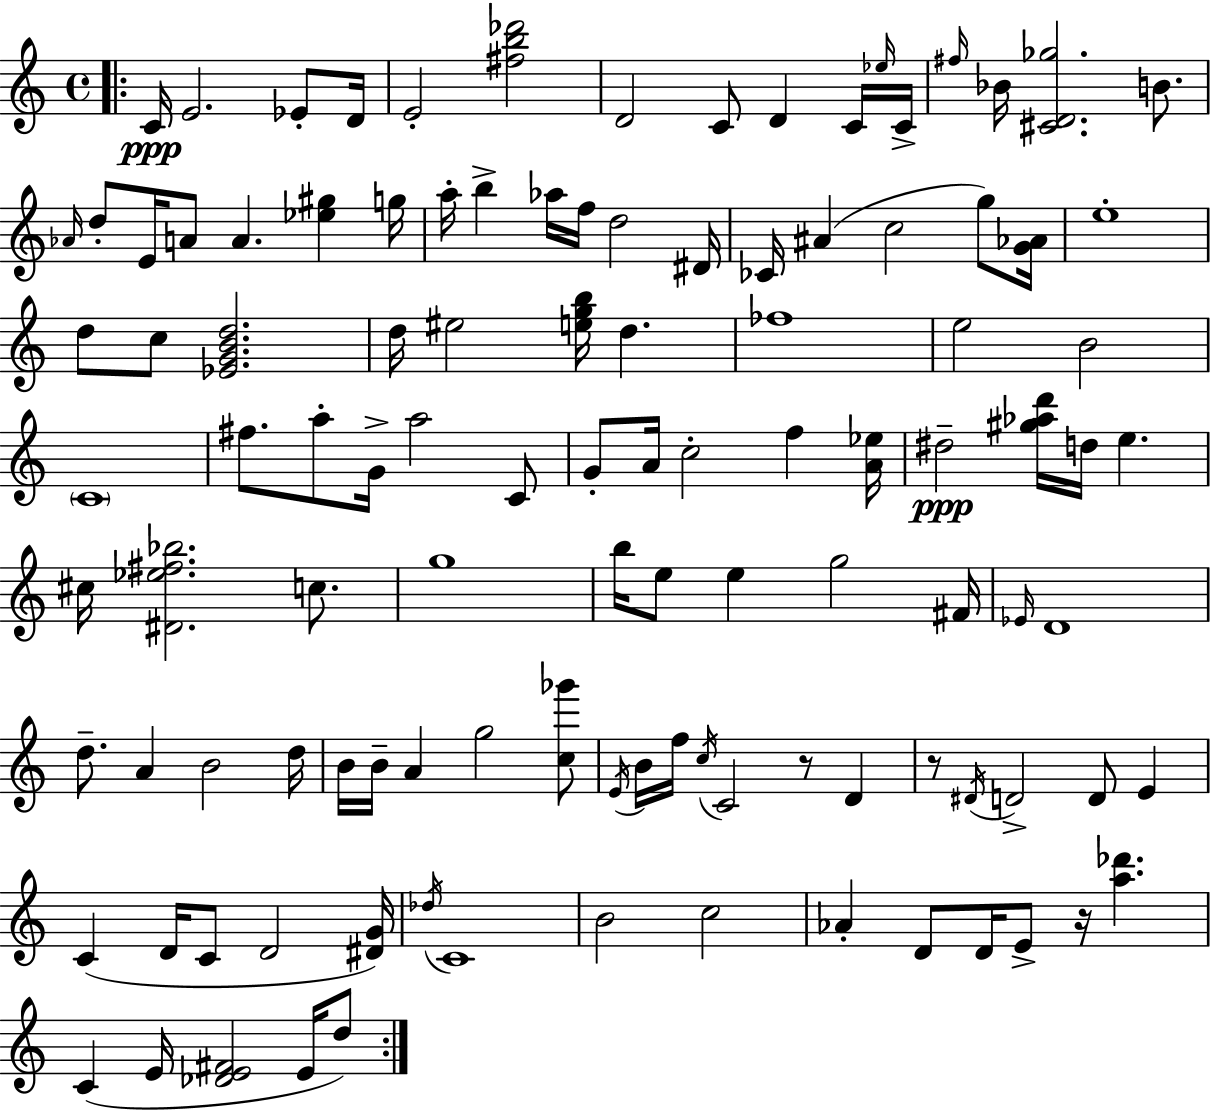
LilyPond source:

{
  \clef treble
  \time 4/4
  \defaultTimeSignature
  \key a \minor
  \repeat volta 2 { \bar ".|:" c'16\ppp e'2. ees'8-. d'16 | e'2-. <fis'' b'' des'''>2 | d'2 c'8 d'4 c'16 \grace { ees''16 } c'16-> | \grace { fis''16 } bes'16 <cis' d' ges''>2. b'8. | \break \grace { aes'16 } d''8-. e'16 a'8 a'4. <ees'' gis''>4 g''16 | a''16-. b''4-> aes''16 f''16 d''2 dis'16 | ces'16 ais'4( c''2 g''8) <g' aes'>16 | e''1-. | \break d''8 c''8 <ees' g' b' d''>2. | d''16 eis''2 <e'' g'' b''>16 d''4. | fes''1 | e''2 b'2 | \break \parenthesize c'1 | fis''8. a''8-. g'16-> a''2 c'8 | g'8-. a'16 c''2-. f''4 <a' ees''>16 | dis''2--\ppp <gis'' aes'' d'''>16 d''16 e''4. | \break cis''16 <dis' ees'' fis'' bes''>2. c''8. | g''1 | b''16 e''8 e''4 g''2 fis'16 | \grace { ees'16 } d'1 | \break d''8.-- a'4 b'2 d''16 | b'16 b'16-- a'4 g''2 <c'' ges'''>8 | \acciaccatura { e'16 } b'16 f''16 \acciaccatura { c''16 } c'2 r8 d'4 | r8 \acciaccatura { dis'16 } d'2-> d'8 e'4 | \break c'4( d'16 c'8 d'2 <dis' g'>16) | \acciaccatura { des''16 } c'1 | b'2 c''2 | aes'4-. d'8 d'16 e'8-> r16 <a'' des'''>4. | \break c'4( e'16 <des' e' fis'>2 e'16 d''8) | }
}